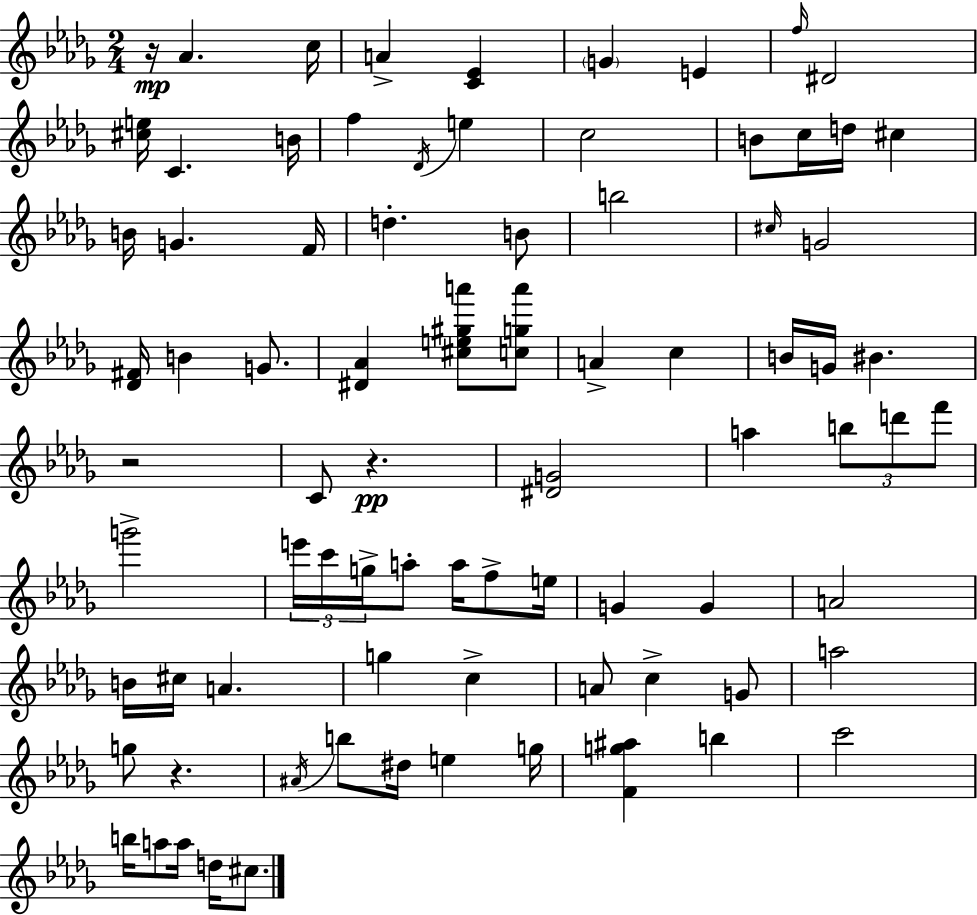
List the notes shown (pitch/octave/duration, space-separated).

R/s Ab4/q. C5/s A4/q [C4,Eb4]/q G4/q E4/q {F5/s} D#4/h [C#5,E5]/s C4/q. B4/s F5/q {Db4/s} E5/q C5/h B4/e C5/s D5/s C#5/q B4/s G4/q. F4/s D5/q. B4/e B5/h {C#5/s} G4/h [Db4,F#4]/s B4/q G4/e. [D#4,Ab4]/q [C#5,E5,G#5,A6]/e [C5,G5,A6]/e A4/q C5/q B4/s G4/s B#4/q. R/h C4/e R/q. [D#4,G4]/h A5/q 3(B5/e D6/e F6/e) G6/h 3(E6/s C6/s G5/s) A5/e A5/s F5/e E5/s G4/q G4/q A4/h B4/s C#5/s A4/q. G5/q C5/q A4/e C5/q G4/e A5/h G5/e R/q. {A#4/s} B5/e D#5/s E5/q G5/s [F4,G5,A#5]/q B5/q C6/h B5/s A5/e A5/s D5/s C#5/e.